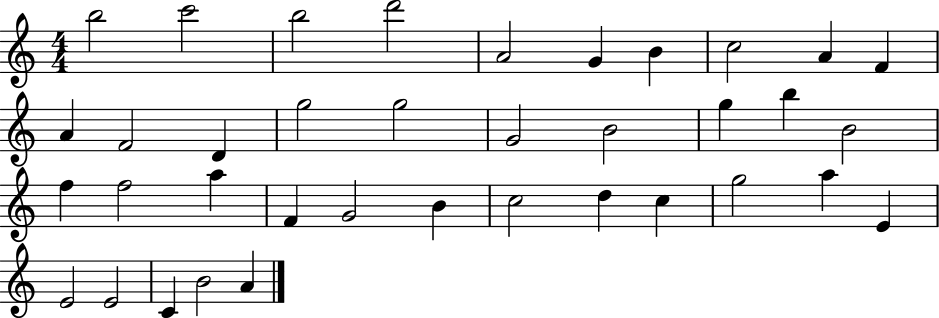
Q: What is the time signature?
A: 4/4